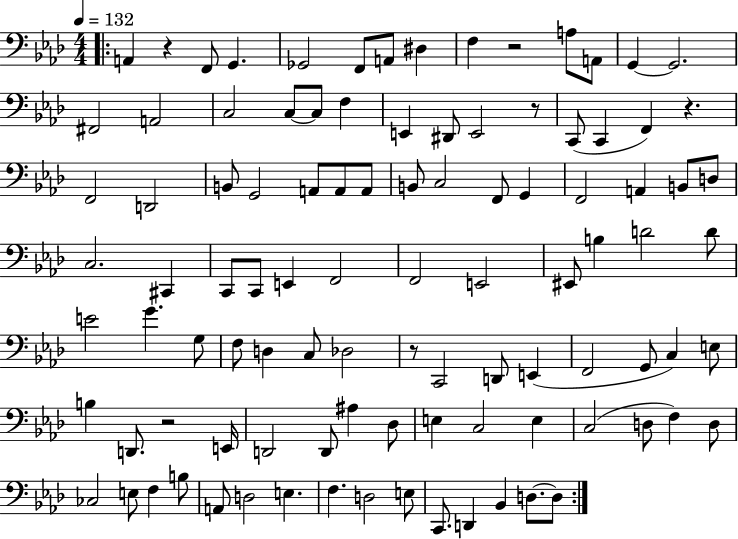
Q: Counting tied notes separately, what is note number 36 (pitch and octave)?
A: F2